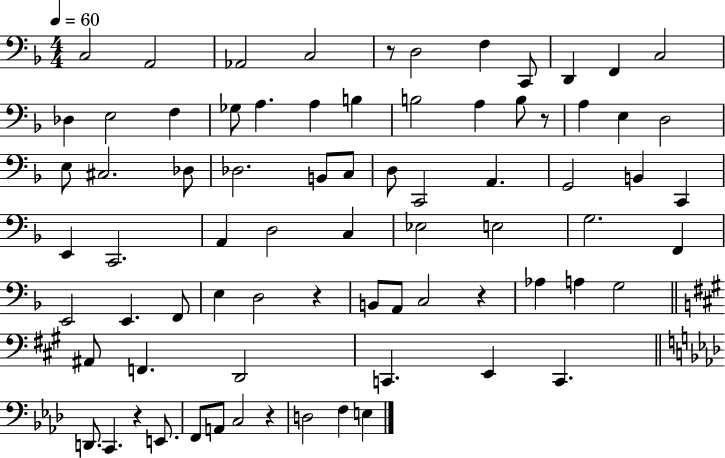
C3/h A2/h Ab2/h C3/h R/e D3/h F3/q C2/e D2/q F2/q C3/h Db3/q E3/h F3/q Gb3/e A3/q. A3/q B3/q B3/h A3/q B3/e R/e A3/q E3/q D3/h E3/e C#3/h. Db3/e Db3/h. B2/e C3/e D3/e C2/h A2/q. G2/h B2/q C2/q E2/q C2/h. A2/q D3/h C3/q Eb3/h E3/h G3/h. F2/q E2/h E2/q. F2/e E3/q D3/h R/q B2/e A2/e C3/h R/q Ab3/q A3/q G3/h A#2/e F2/q. D2/h C2/q. E2/q C2/q. D2/e. C2/q. R/q E2/e. F2/e A2/e C3/h R/q D3/h F3/q E3/q